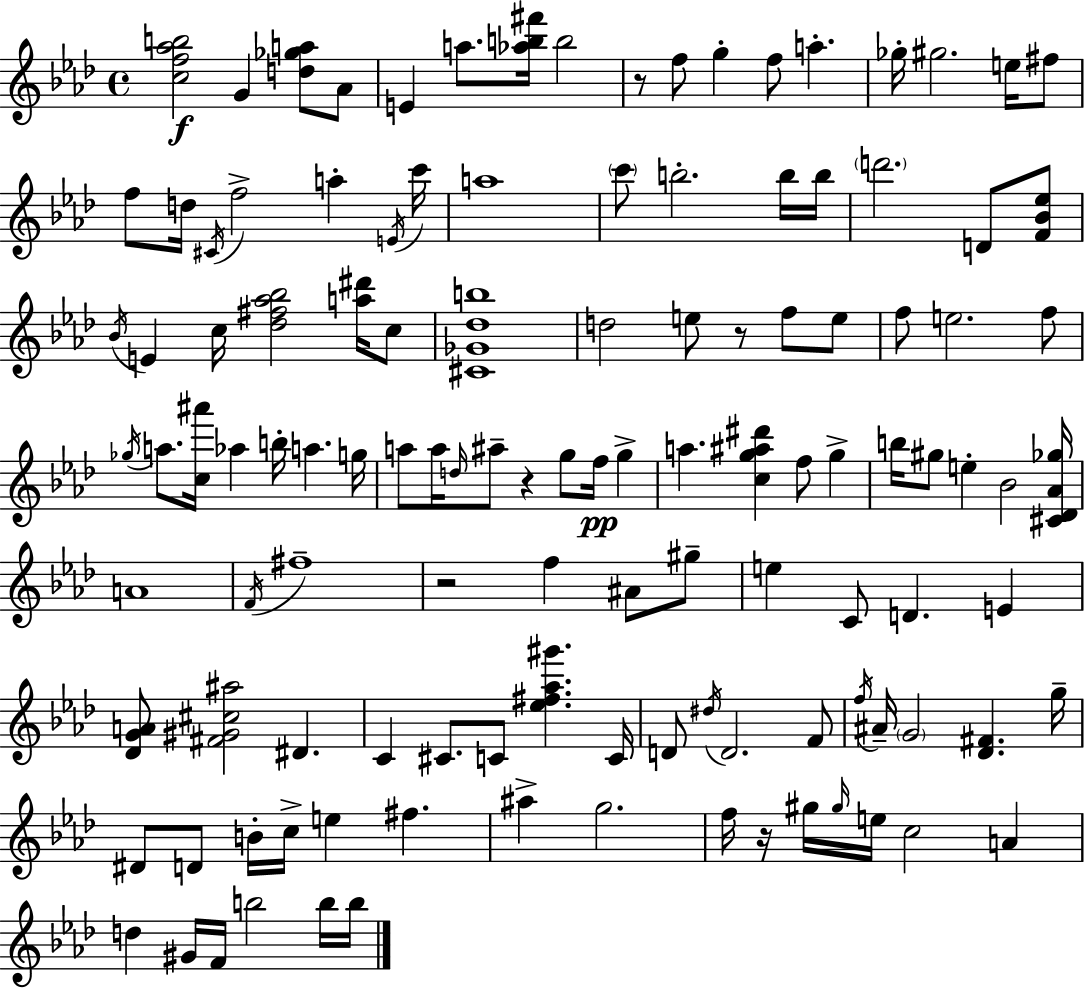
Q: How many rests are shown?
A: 5